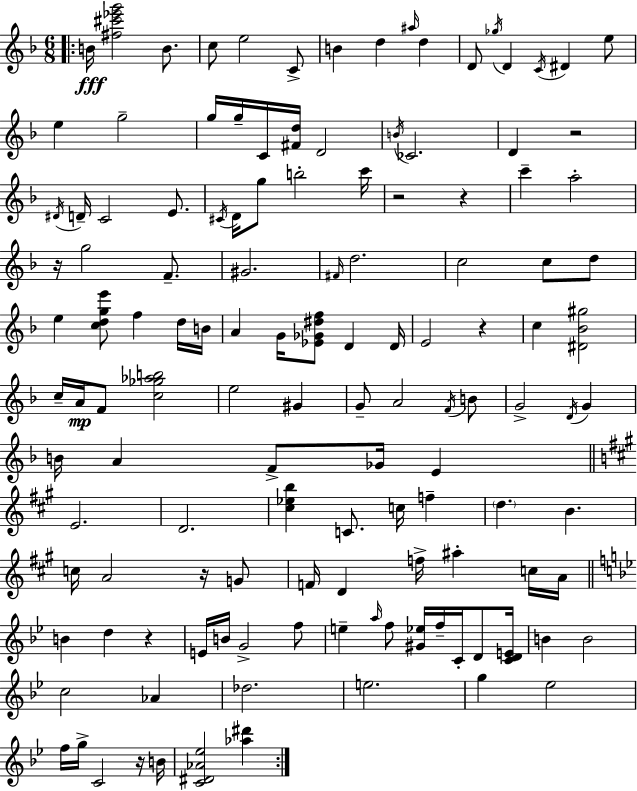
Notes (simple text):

B4/s [F#5,C#6,Eb6,G6]/h B4/e. C5/e E5/h C4/e B4/q D5/q {A#5/s} D5/q D4/e {Gb5/s} D4/q {C4/s} D#4/q E5/e E5/q G5/h G5/s G5/s C4/s [F#4,D5]/s D4/h {B4/s} Cb4/h. D4/q R/h {D#4/s} D4/s C4/h E4/e. {C#4/s} D4/s G5/e B5/h C6/s R/h R/q C6/q A5/h R/s G5/h F4/e. G#4/h. {F#4/s} D5/h. C5/h C5/e D5/e E5/q [C5,D5,G5,E6]/e F5/q D5/s B4/s A4/q G4/s [Eb4,Gb4,D#5,F5]/e D4/q D4/s E4/h R/q C5/q [D#4,Bb4,G#5]/h C5/s A4/s F4/e [C5,Gb5,Ab5,B5]/h E5/h G#4/q G4/e A4/h {F4/s} B4/e G4/h {D4/s} G4/q B4/s A4/q F4/e Gb4/s E4/q E4/h. D4/h. [C#5,Eb5,B5]/q C4/e. C5/s F5/q D5/q. B4/q. C5/s A4/h R/s G4/e F4/s D4/q F5/s A#5/q C5/s A4/s B4/q D5/q R/q E4/s B4/s G4/h F5/e E5/q {A5/s} F5/e [G#4,Eb5]/s F5/s C4/s D4/e [C4,D4,E4]/s B4/q B4/h C5/h Ab4/q Db5/h. E5/h. G5/q Eb5/h F5/s G5/s C4/h R/s B4/s [C4,D#4,Ab4,Eb5]/h [Ab5,D#6]/q